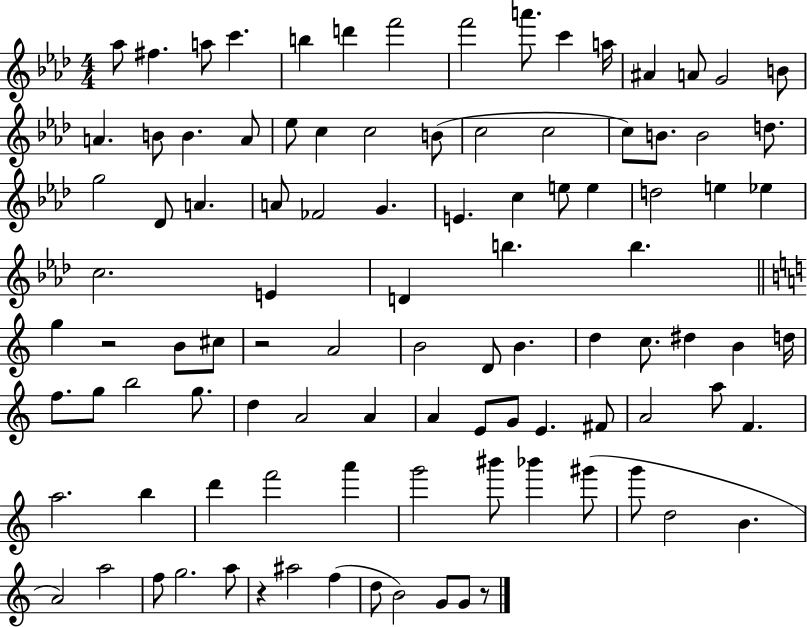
{
  \clef treble
  \numericTimeSignature
  \time 4/4
  \key aes \major
  aes''8 fis''4. a''8 c'''4. | b''4 d'''4 f'''2 | f'''2 a'''8. c'''4 a''16 | ais'4 a'8 g'2 b'8 | \break a'4. b'8 b'4. a'8 | ees''8 c''4 c''2 b'8( | c''2 c''2 | c''8) b'8. b'2 d''8. | \break g''2 des'8 a'4. | a'8 fes'2 g'4. | e'4. c''4 e''8 e''4 | d''2 e''4 ees''4 | \break c''2. e'4 | d'4 b''4. b''4. | \bar "||" \break \key a \minor g''4 r2 b'8 cis''8 | r2 a'2 | b'2 d'8 b'4. | d''4 c''8. dis''4 b'4 d''16 | \break f''8. g''8 b''2 g''8. | d''4 a'2 a'4 | a'4 e'8 g'8 e'4. fis'8 | a'2 a''8 f'4. | \break a''2. b''4 | d'''4 f'''2 a'''4 | g'''2 bis'''8 bes'''4 gis'''8( | g'''8 d''2 b'4. | \break a'2) a''2 | f''8 g''2. a''8 | r4 ais''2 f''4( | d''8 b'2) g'8 g'8 r8 | \break \bar "|."
}